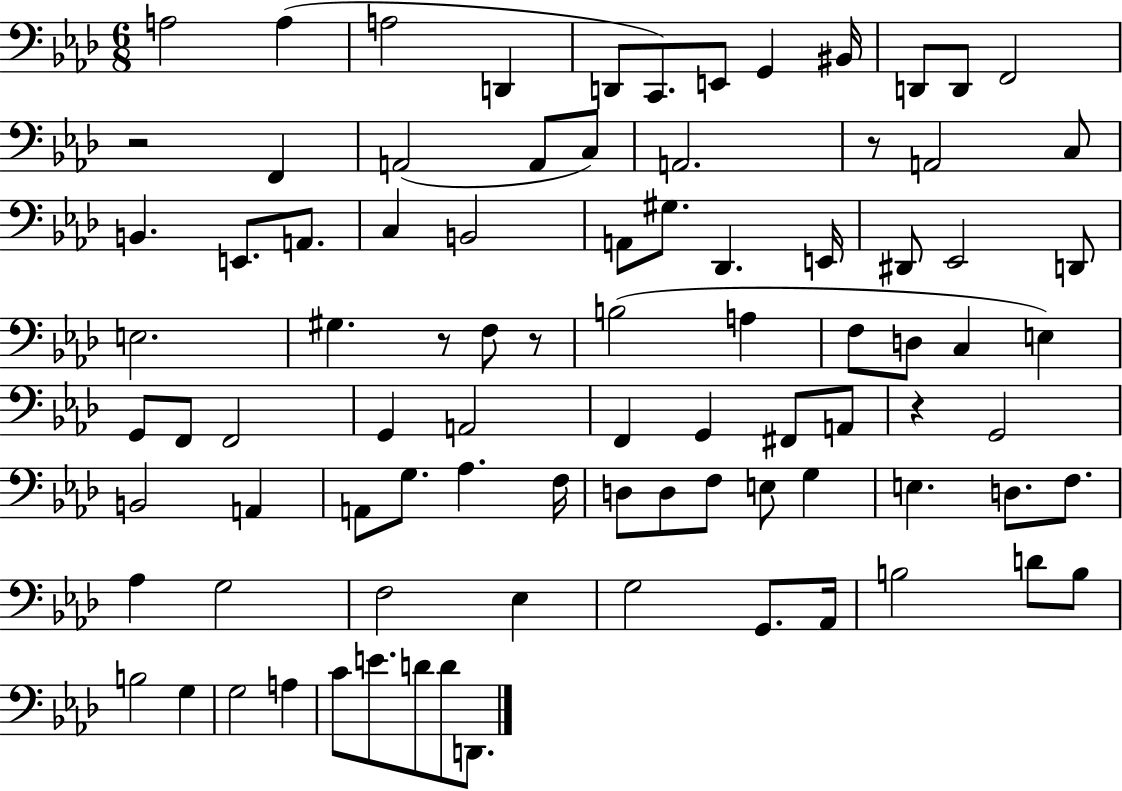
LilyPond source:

{
  \clef bass
  \numericTimeSignature
  \time 6/8
  \key aes \major
  a2 a4( | a2 d,4 | d,8 c,8.) e,8 g,4 bis,16 | d,8 d,8 f,2 | \break r2 f,4 | a,2( a,8 c8) | a,2. | r8 a,2 c8 | \break b,4. e,8. a,8. | c4 b,2 | a,8 gis8. des,4. e,16 | dis,8 ees,2 d,8 | \break e2. | gis4. r8 f8 r8 | b2( a4 | f8 d8 c4 e4) | \break g,8 f,8 f,2 | g,4 a,2 | f,4 g,4 fis,8 a,8 | r4 g,2 | \break b,2 a,4 | a,8 g8. aes4. f16 | d8 d8 f8 e8 g4 | e4. d8. f8. | \break aes4 g2 | f2 ees4 | g2 g,8. aes,16 | b2 d'8 b8 | \break b2 g4 | g2 a4 | c'8 e'8. d'8 d'8 d,8. | \bar "|."
}